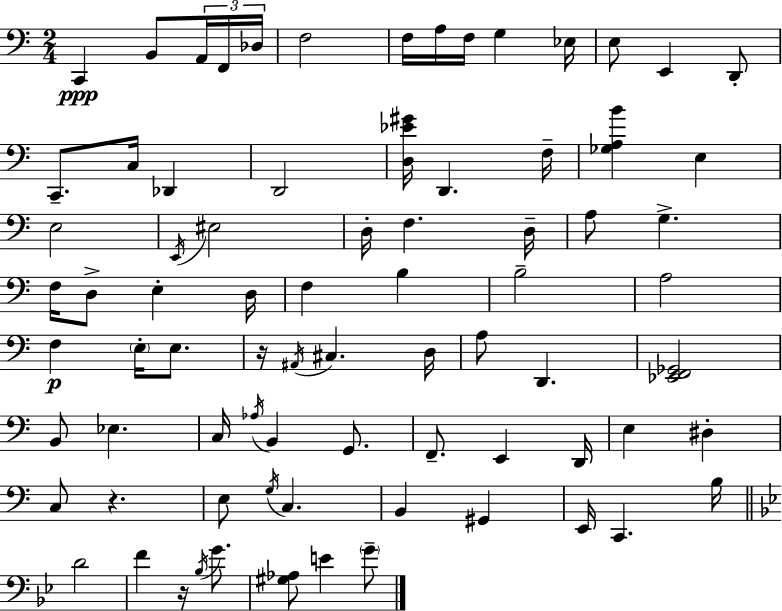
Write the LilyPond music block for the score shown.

{
  \clef bass
  \numericTimeSignature
  \time 2/4
  \key c \major
  c,4\ppp b,8 \tuplet 3/2 { a,16 f,16 des16 } | f2 | f16 a16 f16 g4 ees16 | e8 e,4 d,8-. | \break c,8.-- c16 des,4 | d,2 | <d ees' gis'>16 d,4. f16-- | <ges a b'>4 e4 | \break e2 | \acciaccatura { e,16 } eis2 | d16-. f4. d16-- | a8 g4.-> | \break f16 d8-> e4-. d16 | f4 b4 | b2-- | a2 | \break f4\p \parenthesize e16-. e8. | r16 \acciaccatura { ais,16 } cis4. d16 | a8 d,4. | <ees, f, ges,>2 | \break b,8 ees4. | c16 \acciaccatura { aes16 } b,4 g,8. | f,8.-- e,4 d,16 | e4 dis4-. | \break c8 r4. | e8 \acciaccatura { g16 } c4. | b,4 gis,4 | e,16 c,4. b16 | \break \bar "||" \break \key bes \major d'2 | f'4 r16 \acciaccatura { bes16 } g'8. | <gis aes>8 e'4 \parenthesize g'8-- | \bar "|."
}